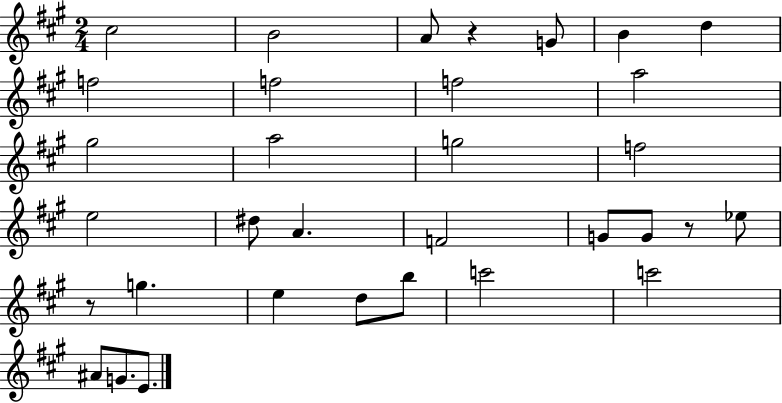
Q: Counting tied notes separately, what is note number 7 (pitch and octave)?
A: F5